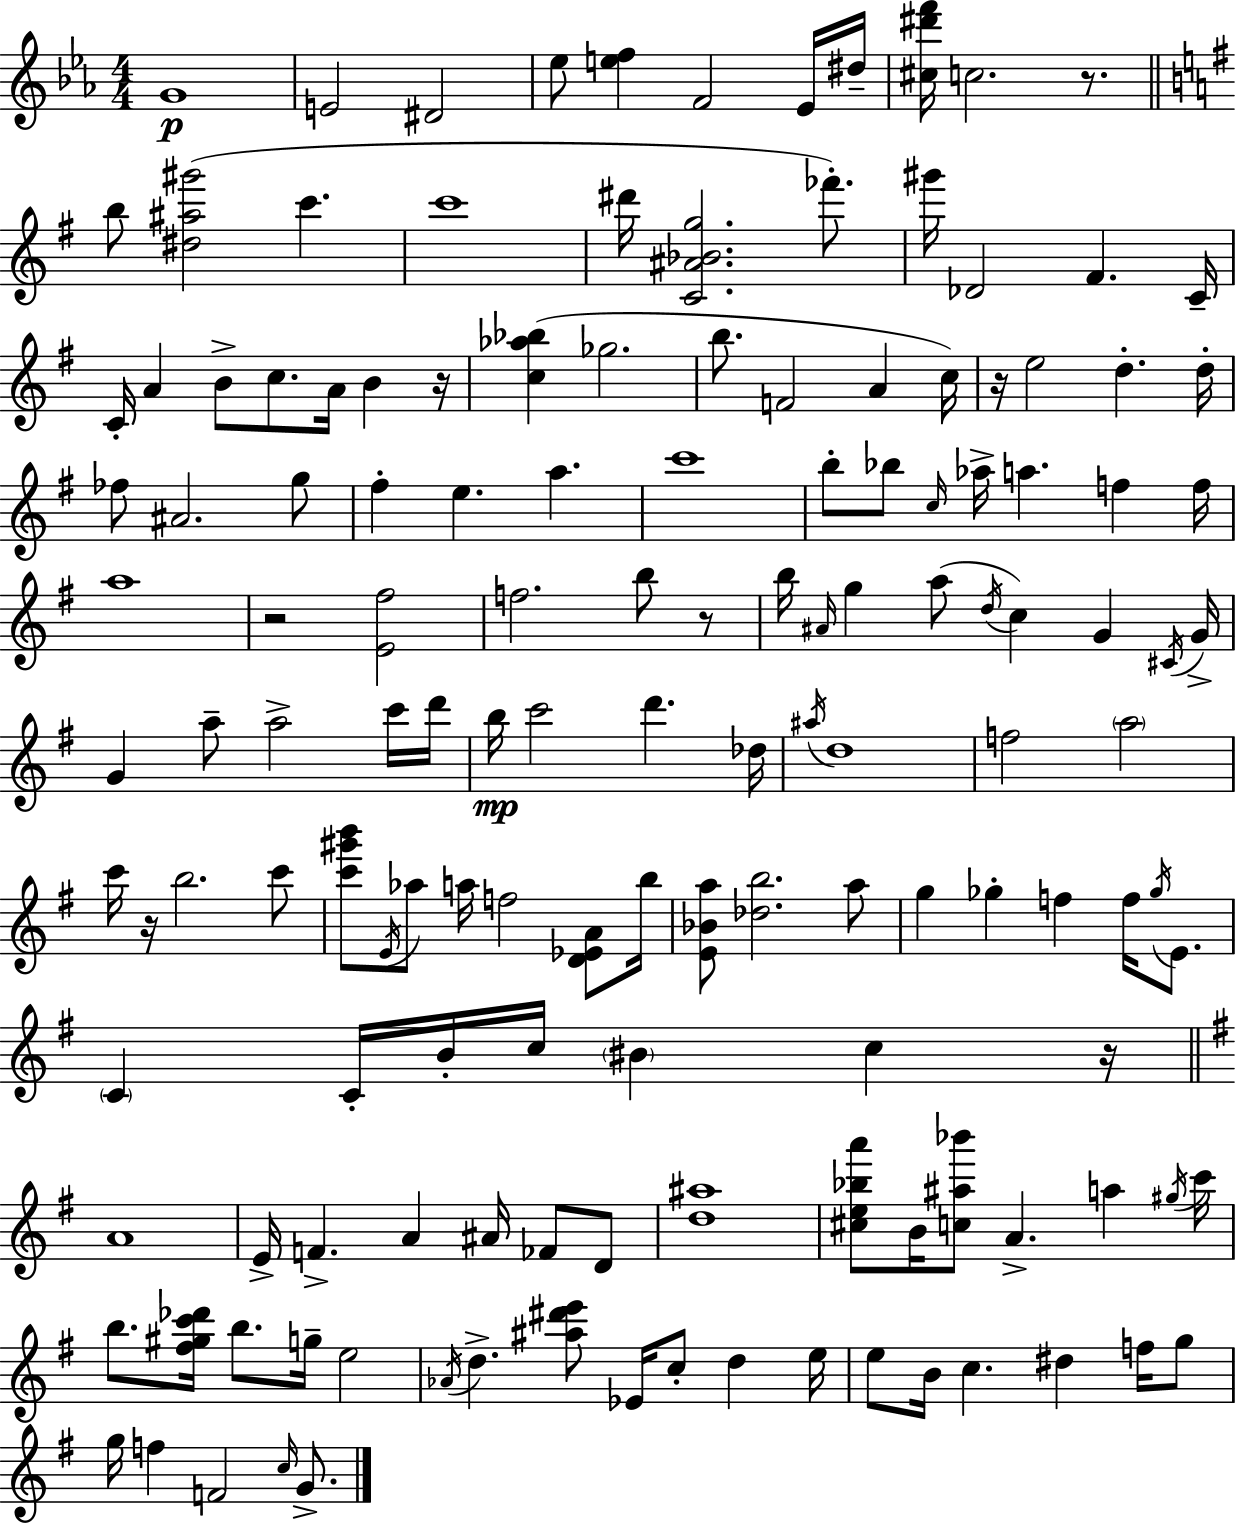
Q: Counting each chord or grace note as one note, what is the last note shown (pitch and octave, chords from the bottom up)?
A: G4